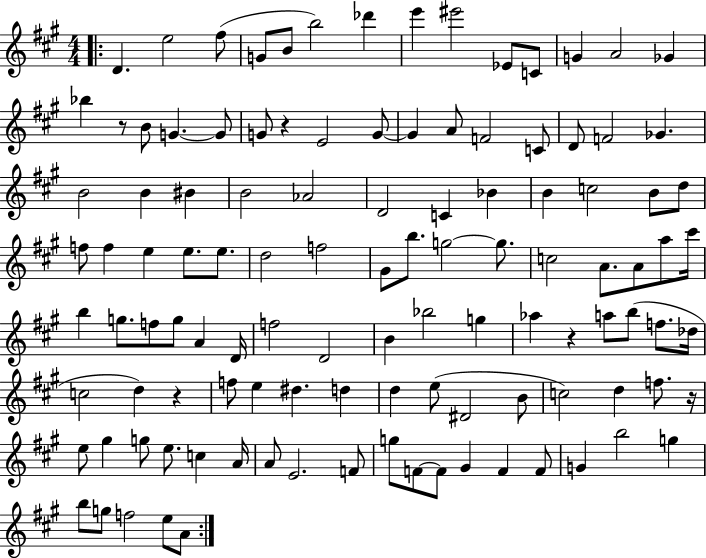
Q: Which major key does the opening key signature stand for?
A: A major